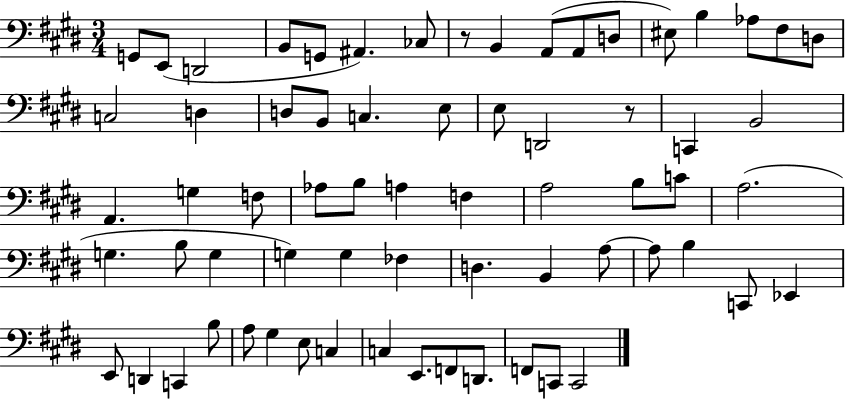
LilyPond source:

{
  \clef bass
  \numericTimeSignature
  \time 3/4
  \key e \major
  g,8 e,8( d,2 | b,8 g,8 ais,4.) ces8 | r8 b,4 a,8( a,8 d8 | eis8) b4 aes8 fis8 d8 | \break c2 d4 | d8 b,8 c4. e8 | e8 d,2 r8 | c,4 b,2 | \break a,4. g4 f8 | aes8 b8 a4 f4 | a2 b8 c'8 | a2.( | \break g4. b8 g4 | g4) g4 fes4 | d4. b,4 a8~ | a8 b4 c,8 ees,4 | \break e,8 d,4 c,4 b8 | a8 gis4 e8 c4 | c4 e,8. f,8 d,8. | f,8 c,8 c,2 | \break \bar "|."
}